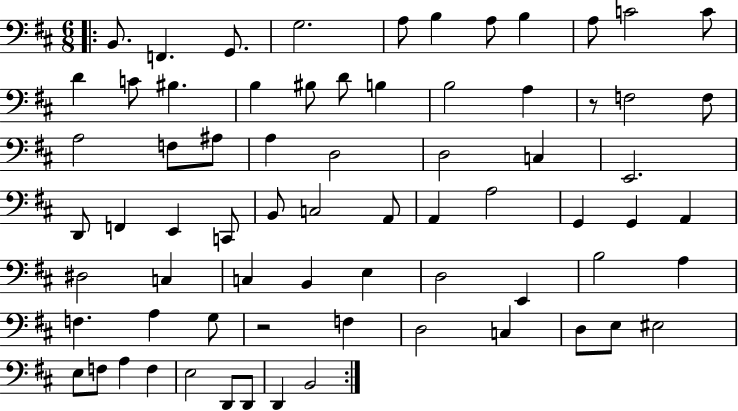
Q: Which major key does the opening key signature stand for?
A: D major